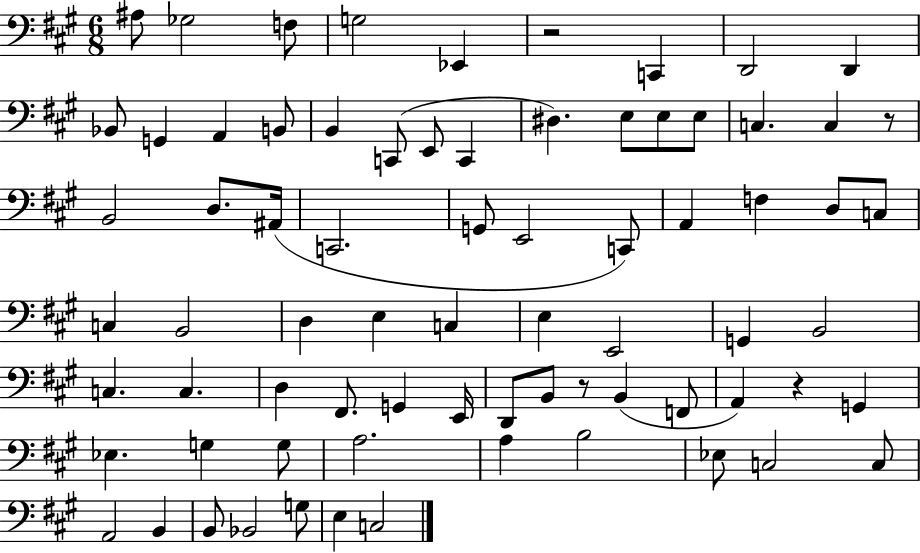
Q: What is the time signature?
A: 6/8